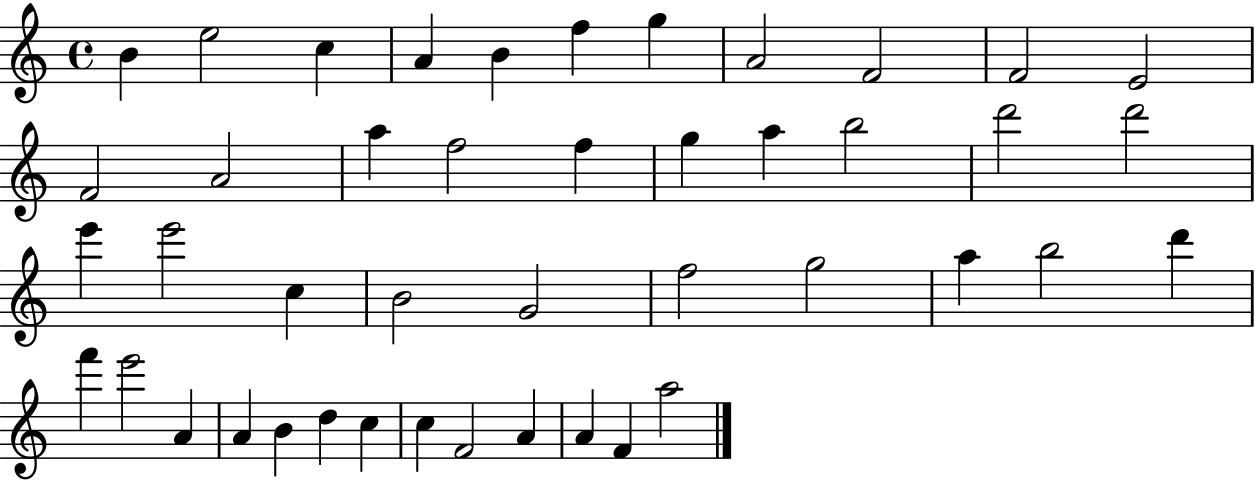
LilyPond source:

{
  \clef treble
  \time 4/4
  \defaultTimeSignature
  \key c \major
  b'4 e''2 c''4 | a'4 b'4 f''4 g''4 | a'2 f'2 | f'2 e'2 | \break f'2 a'2 | a''4 f''2 f''4 | g''4 a''4 b''2 | d'''2 d'''2 | \break e'''4 e'''2 c''4 | b'2 g'2 | f''2 g''2 | a''4 b''2 d'''4 | \break f'''4 e'''2 a'4 | a'4 b'4 d''4 c''4 | c''4 f'2 a'4 | a'4 f'4 a''2 | \break \bar "|."
}